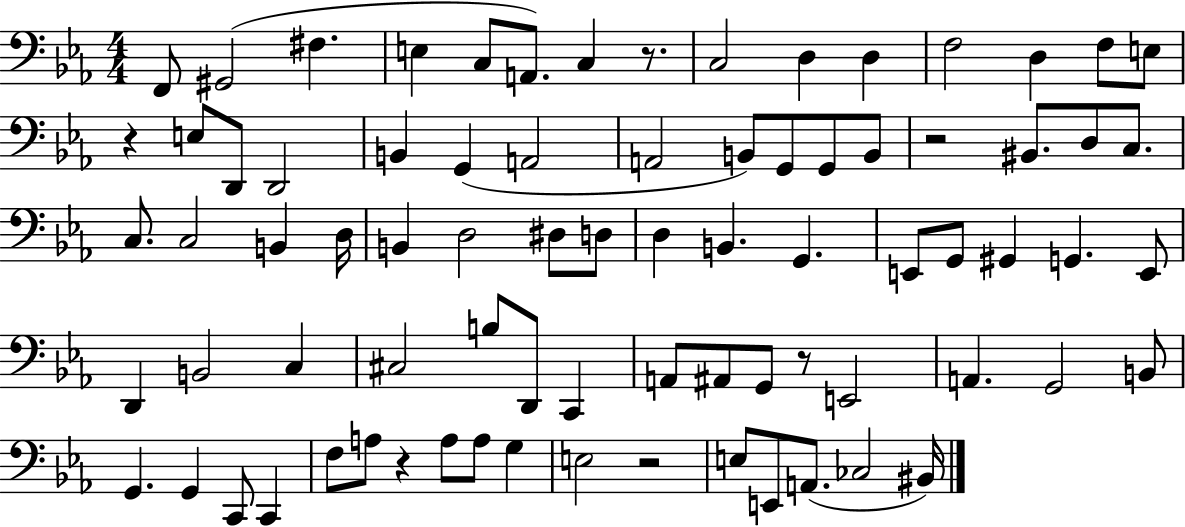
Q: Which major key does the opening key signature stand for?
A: Eb major